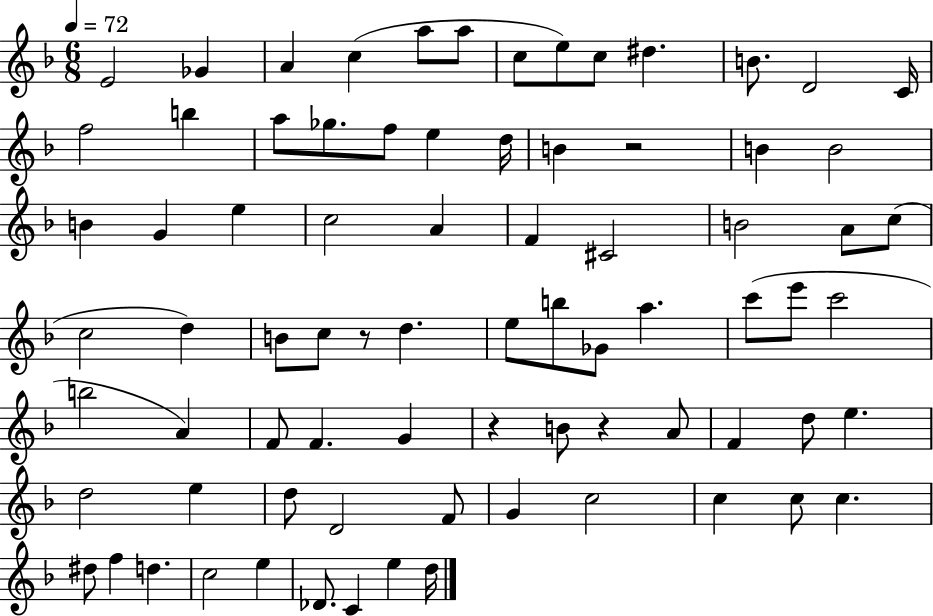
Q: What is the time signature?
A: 6/8